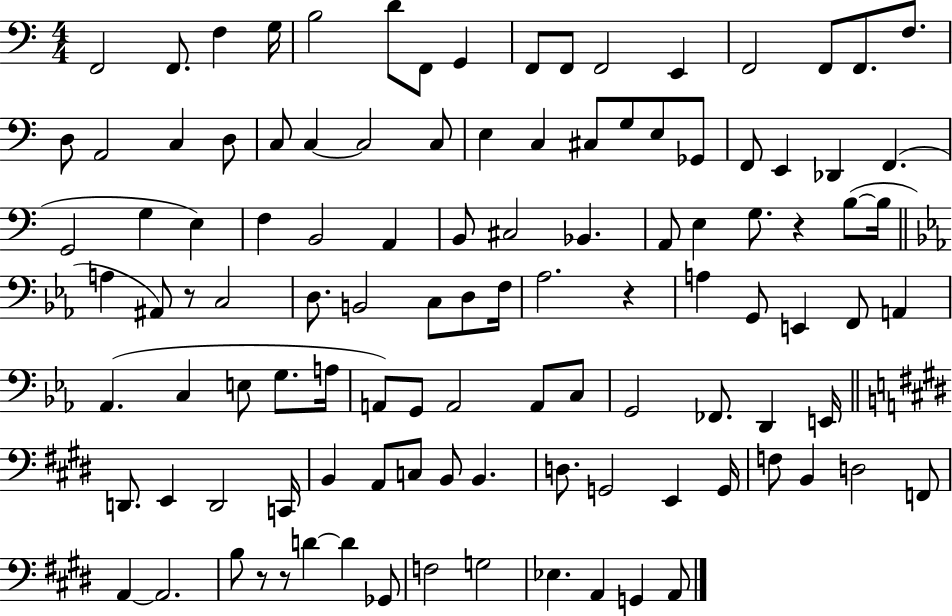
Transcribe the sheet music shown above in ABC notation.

X:1
T:
M:4/4
L:1/8
K:C clef=bass
F,,4 F,,3/2 F,2 G,/2 | B,4 D F,, G,,2 | F,, F,, F,,4 E,,2 | F,,4 F,, F,,3/2 F,3/2 |
D, A,,4 C,2 D, | C, C,2- C,4 C, | E,2 C,2 ^C, G, E, _G,, | F,, E,,2 _D,,2 (F,,3 |
G,,4 G,2 E,2) | F,2 B,,4 A,,2 | B,, ^C,4 _B,,3 | A,, E,2 G,3/2 z2 (B,- B,/2 ||
K:Eb clef=bass
=A,2 ^A,,) z C,4 | D,3/2 =B,,4 C, D, F,/2 | A,6 z2 | =A,2 G,, =E,,2 F,, =A,,2 |
(A,,3 C,2 =E, G,3/2 =A,/2 | =A,,) G,, =A,,4 =A,, C, | G,,4 _F,,3/2 D,,2 =E,,/2 ||
K:E clef=bass
=D,,3/2 E,,2 =D,,4 =C,,/2 | B,,2 A,, =C, B,, B,,3 | =D,3/2 =G,,4 E,,2 =G,,/2 | =F, B,,2 =D,4 =F,, |
A,,2- A,,6 | B, z z =D2- =D2 _G,, | =F,4 =G,4 | _E,3 A,,2 =G,,2 A,, |]